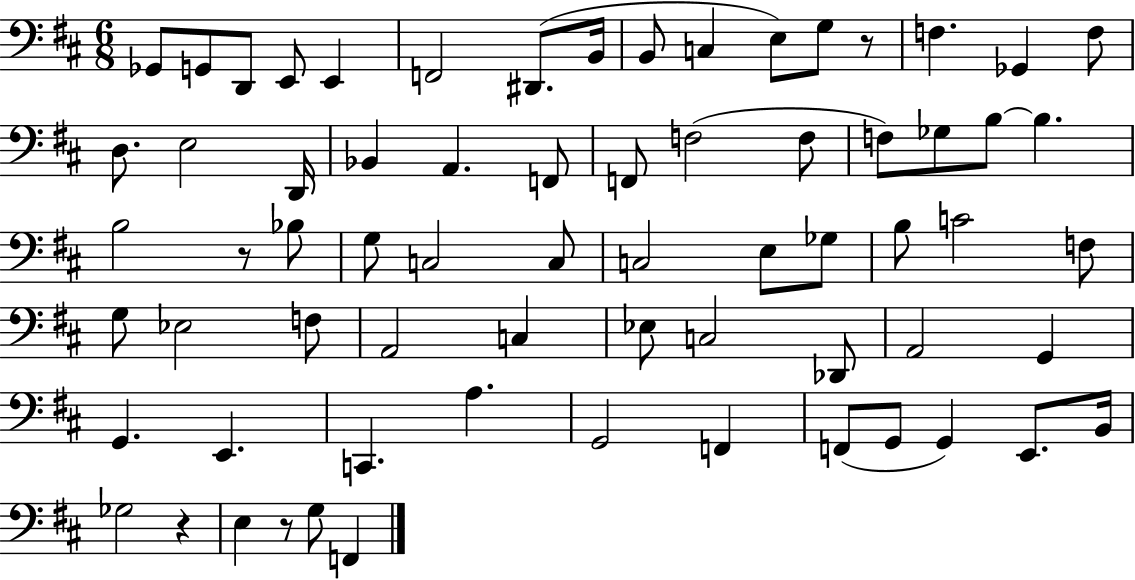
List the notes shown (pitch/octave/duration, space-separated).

Gb2/e G2/e D2/e E2/e E2/q F2/h D#2/e. B2/s B2/e C3/q E3/e G3/e R/e F3/q. Gb2/q F3/e D3/e. E3/h D2/s Bb2/q A2/q. F2/e F2/e F3/h F3/e F3/e Gb3/e B3/e B3/q. B3/h R/e Bb3/e G3/e C3/h C3/e C3/h E3/e Gb3/e B3/e C4/h F3/e G3/e Eb3/h F3/e A2/h C3/q Eb3/e C3/h Db2/e A2/h G2/q G2/q. E2/q. C2/q. A3/q. G2/h F2/q F2/e G2/e G2/q E2/e. B2/s Gb3/h R/q E3/q R/e G3/e F2/q